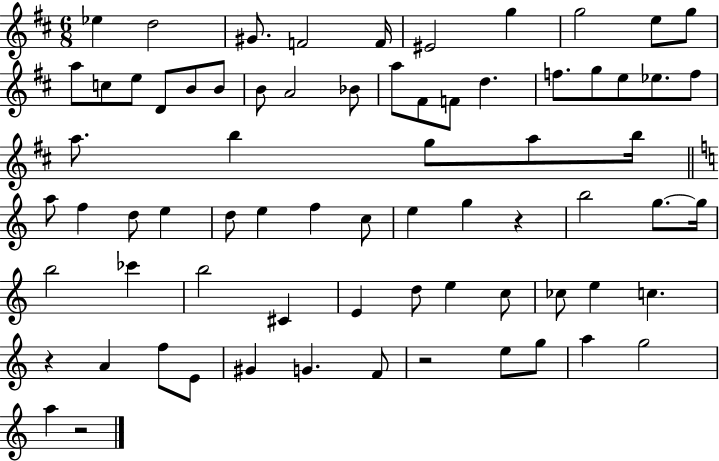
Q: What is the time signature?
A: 6/8